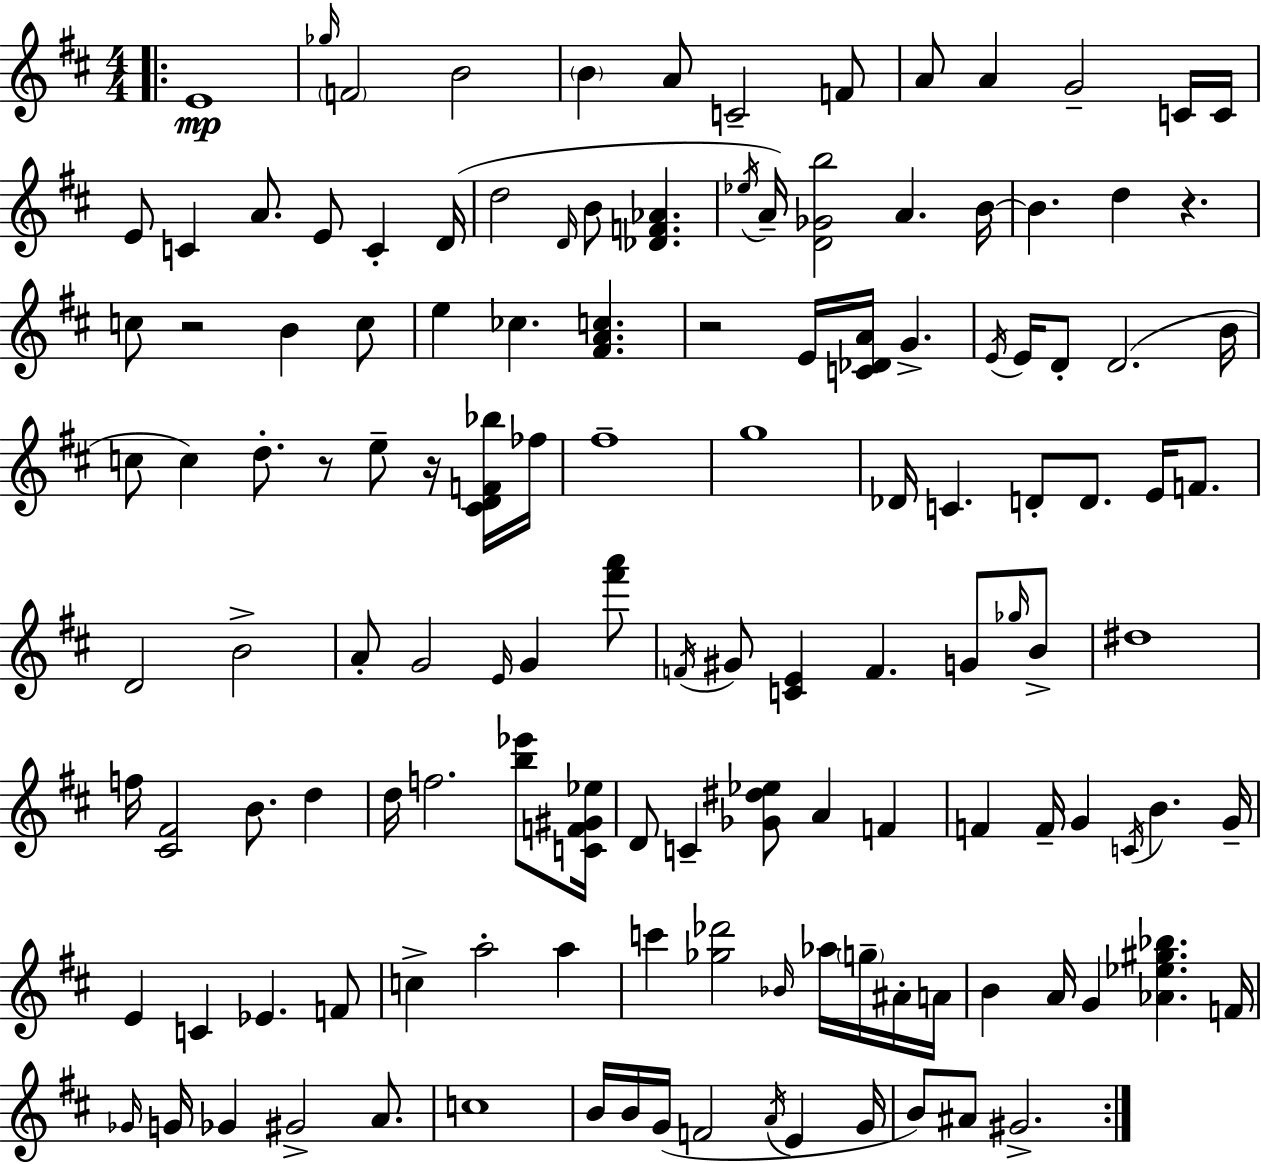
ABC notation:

X:1
T:
M:4/4
L:1/8
K:D
|: !mp!E8 | {_g/2} =F4 B4 | B2 A !tenuto!=C4 =F | A A2 !tenuto!G4 =C/2 =C/2 |
E =C2 A3/2 E .=C2 (D/2 | d4 {D/2} B [_D=F_A]3 | {/_e/2} !tenuto!A/2) [D_Gb]4 A3 B/2- | B3 d2 z3 |
=c z4 B2 =c | e2 _c3 [FA=c]3 | z4 E/2 [=C_DA]/2 !accent!G3 | {/E/2} E/2 .D (D6 B/2 |
=c =c2) .d3/2 z !tenuto!e z/2 [^CD=F_b]/2 _f/2 | !tenuto!f8 | g8 | _D/2 =C3 .=D =D3/2 E/2 =F3/2 |
D4 !accent!B4 | .A G4 {E/2} G2 [f'a'] | {/=F/2} ^G [=CE]2 =F3 =G {_g/2} !accent!B | ^d8 |
=f/2 [C^F]4 B3/2 d2 | d/2 =f6 [b_e'] [=C=F^G_e]/2 | D !tenuto!=C2 [_G^d_e] A2 =F2 | =F2 !tenuto!=F/2 G2 {/=C/2} B3 !tenuto!G/2 |
E2 =C2 _E3 =F | !accent!=c2 .a4 a2 | =c'2 [_g_d']4 {_B/2} _a/2 !tenuto!=g/2 .^A/2 =A/2 | B2 A/2 G2 [_A_e^g_b]3 =F/2 |
{_G/2} =G/2 _G2 !accent!^G4 A3/2 | =c8 | B/2 B/2 (G/2 =F4 {/A/2} E2 G/2 | B) ^A !accent!^G6 :|